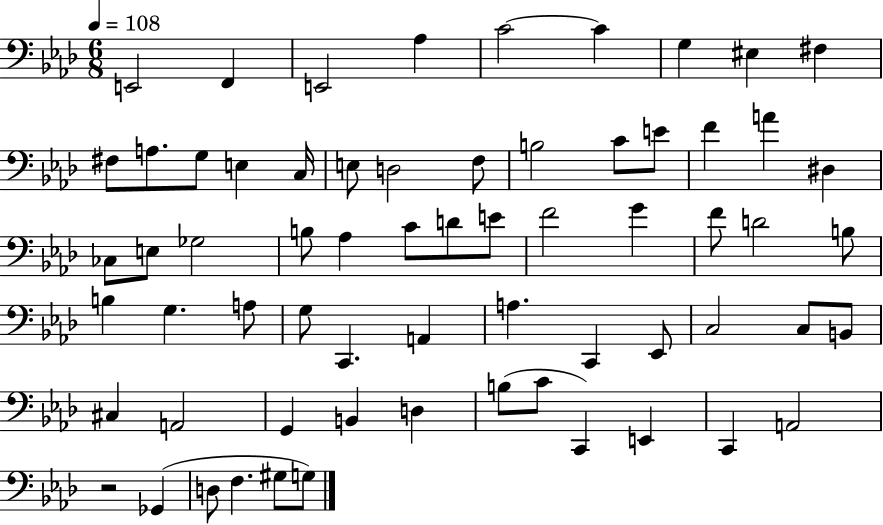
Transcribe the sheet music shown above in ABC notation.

X:1
T:
M:6/8
L:1/8
Q:1/4=108
K:Ab clef=bass
=E,,4 F,,2 | =E,,4 A,2 | C4- C2 | G,2 ^E,2 ^F,2 |
^F, =A,3/2 G, =E,2 C,/2 | =E, =D,4 F, | =B,4 C =E | F2 =A2 ^D,2 |
_C, =E, _G,4 | =B, A,2 C =D =E | F4 G2 | F =D4 =B, |
=B,2 G,3 =A, | G, C,,3 =A,,2 | =A,3 C,,2 E,, | C,4 C, =B,, |
^C,2 =A,,4 | G,,2 =B,,2 =D,2 | (=B, C C,,2) =E,,2 | C,,2 =A,,4 |
z4 (_G,,2 | =D, F,3 ^G, =G,) |]